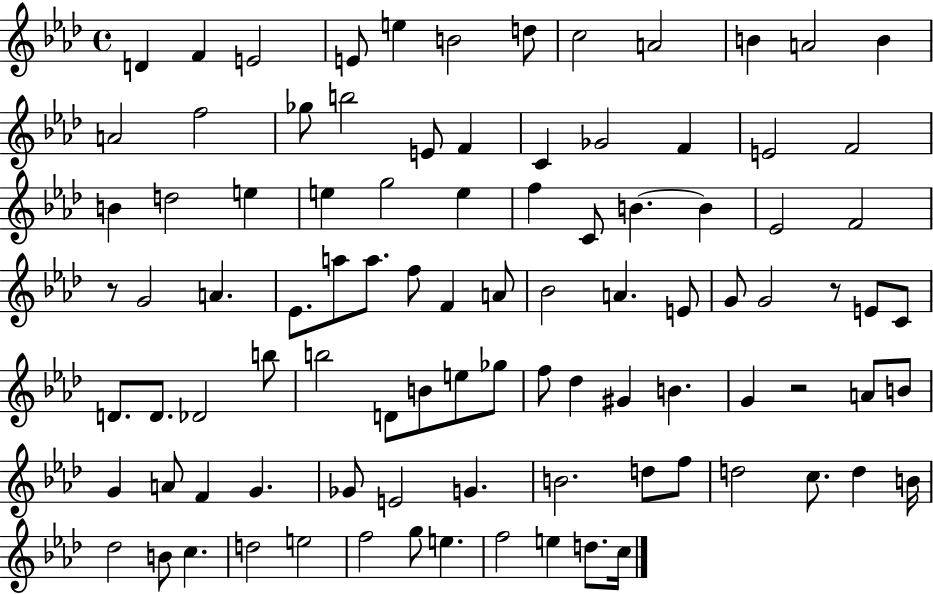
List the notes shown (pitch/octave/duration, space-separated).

D4/q F4/q E4/h E4/e E5/q B4/h D5/e C5/h A4/h B4/q A4/h B4/q A4/h F5/h Gb5/e B5/h E4/e F4/q C4/q Gb4/h F4/q E4/h F4/h B4/q D5/h E5/q E5/q G5/h E5/q F5/q C4/e B4/q. B4/q Eb4/h F4/h R/e G4/h A4/q. Eb4/e. A5/e A5/e. F5/e F4/q A4/e Bb4/h A4/q. E4/e G4/e G4/h R/e E4/e C4/e D4/e. D4/e. Db4/h B5/e B5/h D4/e B4/e E5/e Gb5/e F5/e Db5/q G#4/q B4/q. G4/q R/h A4/e B4/e G4/q A4/e F4/q G4/q. Gb4/e E4/h G4/q. B4/h. D5/e F5/e D5/h C5/e. D5/q B4/s Db5/h B4/e C5/q. D5/h E5/h F5/h G5/e E5/q. F5/h E5/q D5/e. C5/s